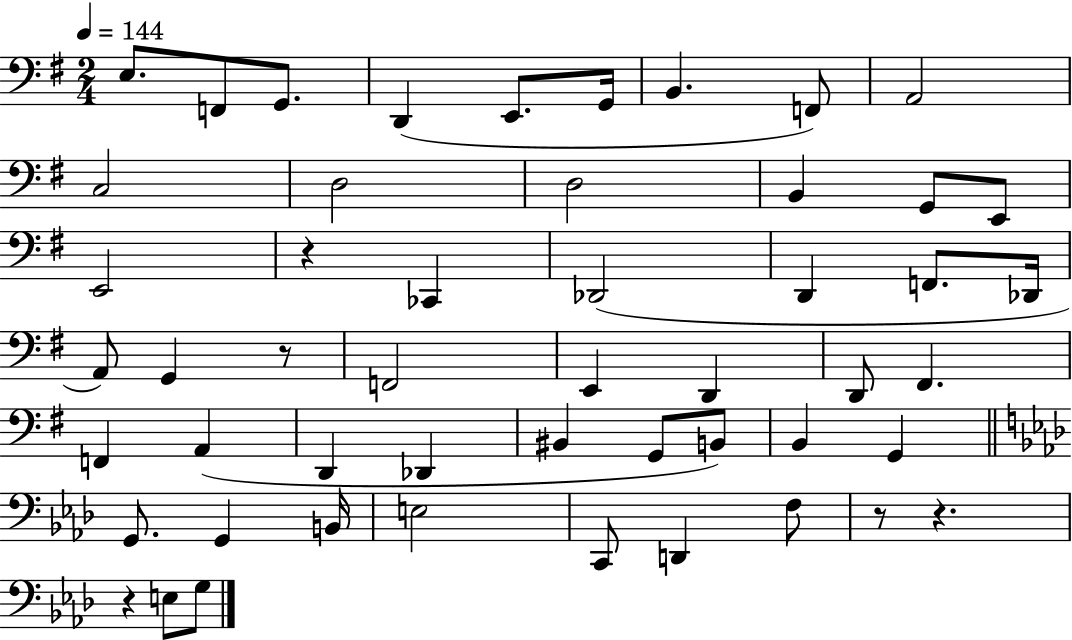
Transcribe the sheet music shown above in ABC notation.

X:1
T:
M:2/4
L:1/8
Q:1/4=144
K:G clef=bass
E,3/2 =F,, G,,3/2 | (D,,2 E,,3/2 G,,/2 | B,,3 =F,,) | A,,4 |
C,4 | D,4 | D,4 | B,,2 G,, E,, |
E,,4 | z2 _C,,2 | (_D,,4 | D,,2 =F,,3/2 _D,,/2 |
A,,) G,,2 z | =F,,4 | E,,2 D,,2 | D,, F,,3 |
=F,,2 (A,,2 | D,,2 _D,,2 | ^B,,2 G,, =B,,) | B,,2 G,,2 ||
K:Fm clef=bass
G,,3/2 G,,2 =B,,/2 | =E,4 | C,, =D,,2 F, | z z3 |
z2 =E, G, |]